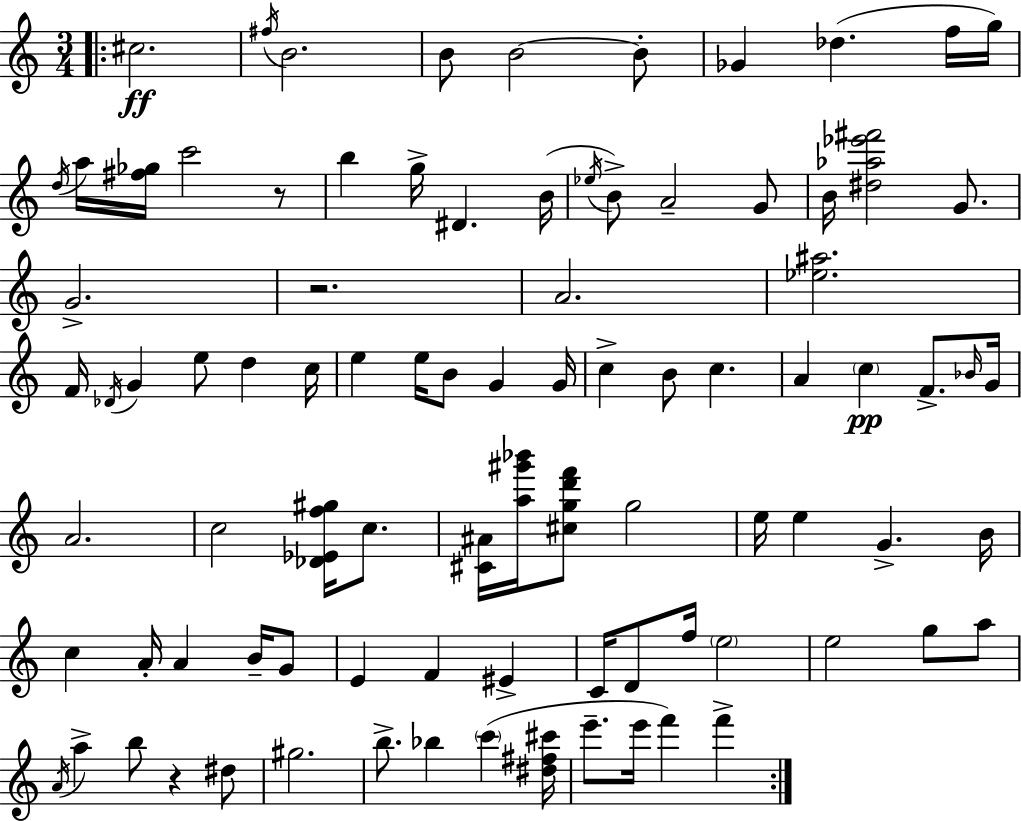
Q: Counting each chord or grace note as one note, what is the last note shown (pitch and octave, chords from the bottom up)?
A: F6